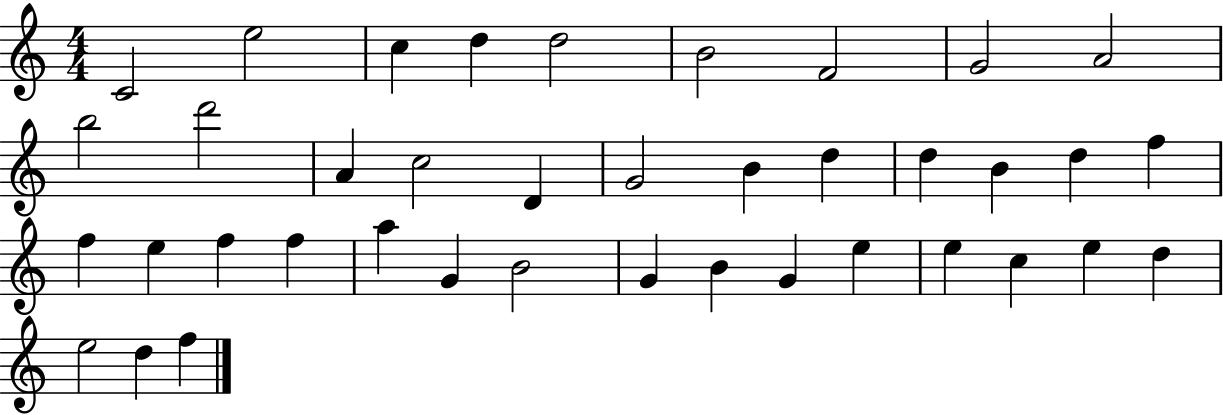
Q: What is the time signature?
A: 4/4